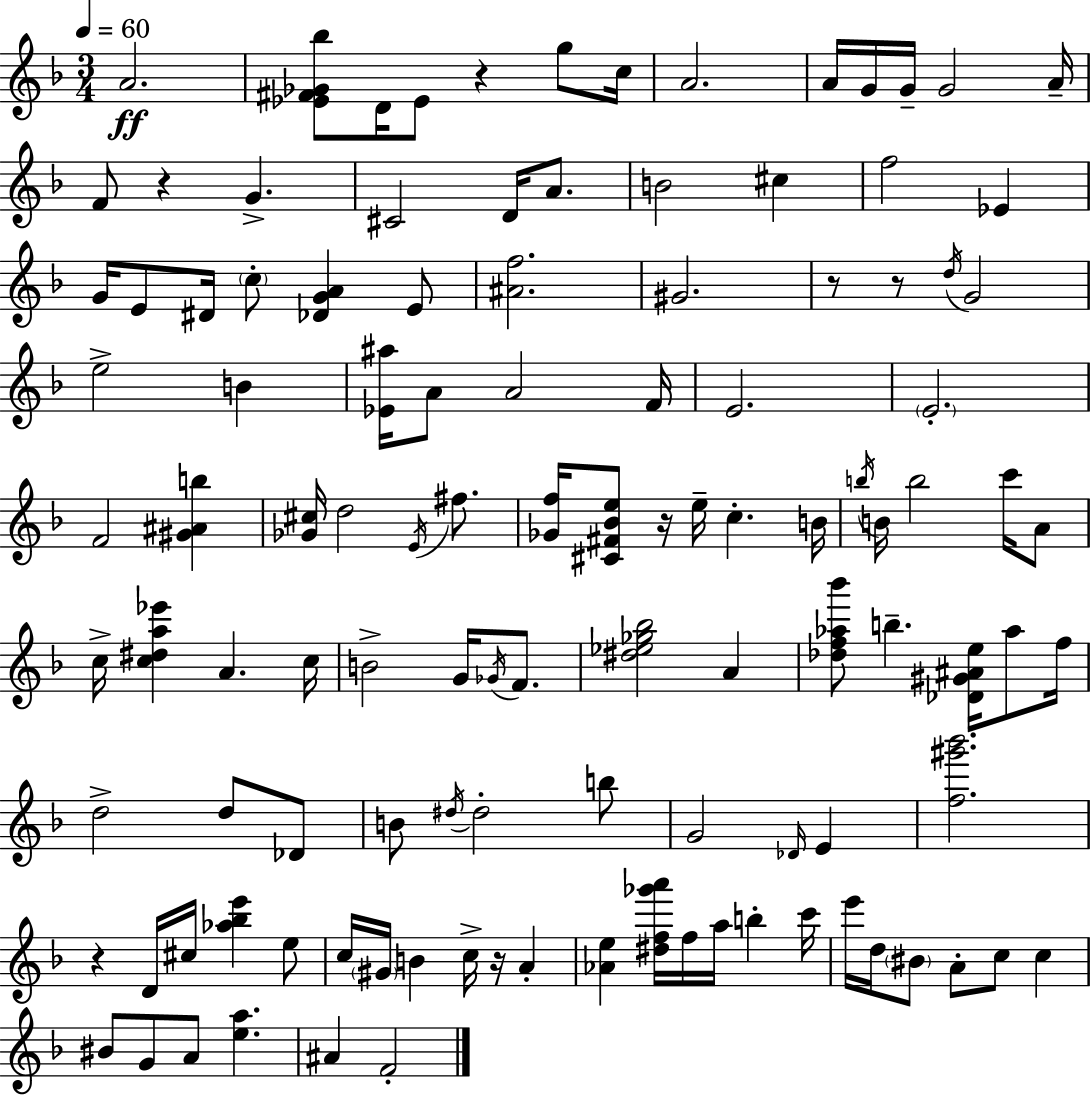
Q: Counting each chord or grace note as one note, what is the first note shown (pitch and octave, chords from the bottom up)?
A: A4